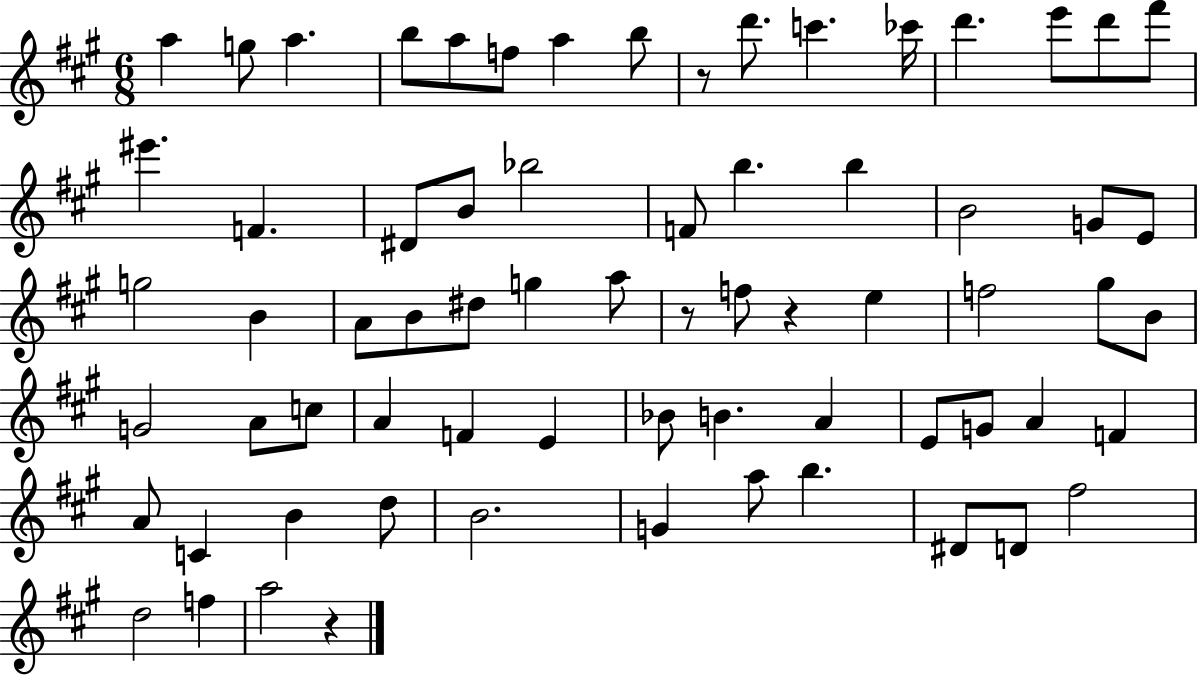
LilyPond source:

{
  \clef treble
  \numericTimeSignature
  \time 6/8
  \key a \major
  a''4 g''8 a''4. | b''8 a''8 f''8 a''4 b''8 | r8 d'''8. c'''4. ces'''16 | d'''4. e'''8 d'''8 fis'''8 | \break eis'''4. f'4. | dis'8 b'8 bes''2 | f'8 b''4. b''4 | b'2 g'8 e'8 | \break g''2 b'4 | a'8 b'8 dis''8 g''4 a''8 | r8 f''8 r4 e''4 | f''2 gis''8 b'8 | \break g'2 a'8 c''8 | a'4 f'4 e'4 | bes'8 b'4. a'4 | e'8 g'8 a'4 f'4 | \break a'8 c'4 b'4 d''8 | b'2. | g'4 a''8 b''4. | dis'8 d'8 fis''2 | \break d''2 f''4 | a''2 r4 | \bar "|."
}